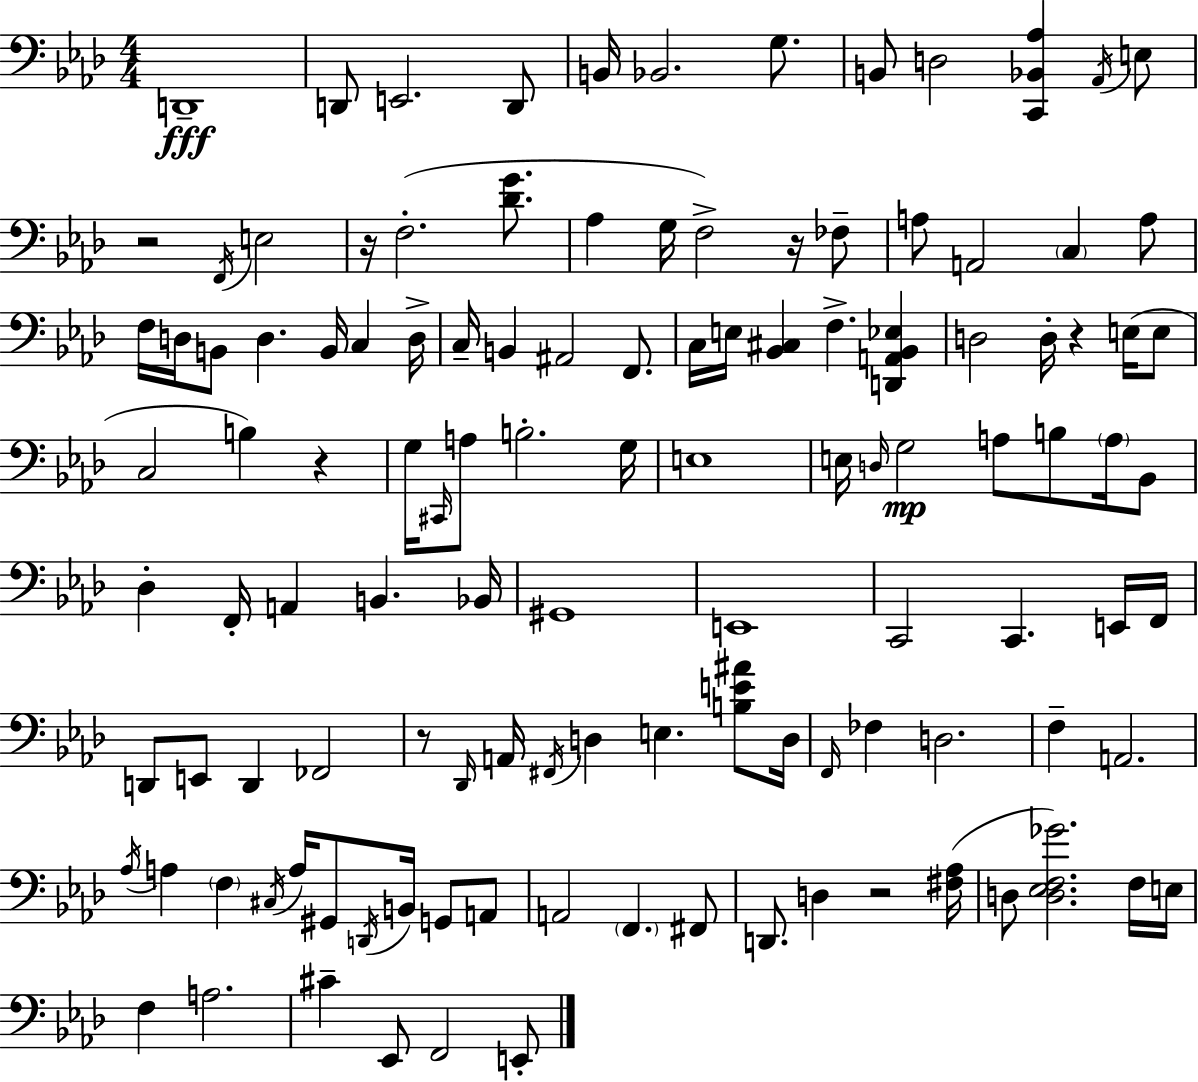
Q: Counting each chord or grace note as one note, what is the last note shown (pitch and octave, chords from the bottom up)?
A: E2